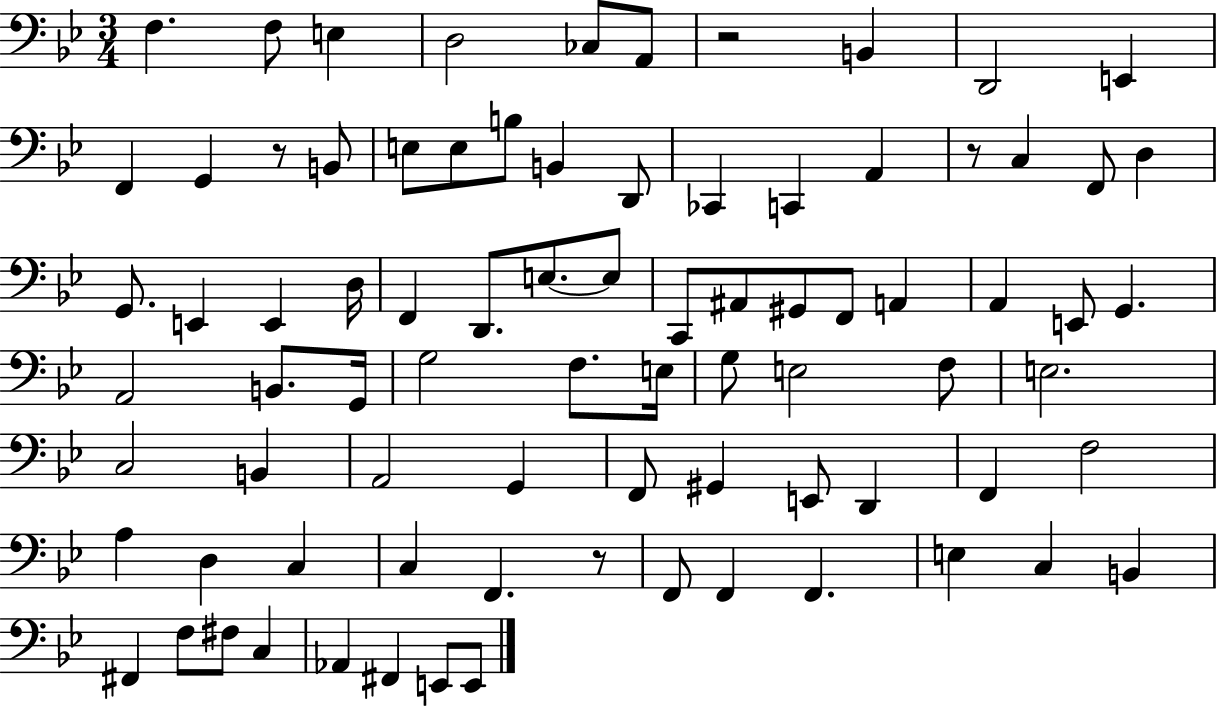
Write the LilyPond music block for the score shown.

{
  \clef bass
  \numericTimeSignature
  \time 3/4
  \key bes \major
  f4. f8 e4 | d2 ces8 a,8 | r2 b,4 | d,2 e,4 | \break f,4 g,4 r8 b,8 | e8 e8 b8 b,4 d,8 | ces,4 c,4 a,4 | r8 c4 f,8 d4 | \break g,8. e,4 e,4 d16 | f,4 d,8. e8.~ e8 | c,8 ais,8 gis,8 f,8 a,4 | a,4 e,8 g,4. | \break a,2 b,8. g,16 | g2 f8. e16 | g8 e2 f8 | e2. | \break c2 b,4 | a,2 g,4 | f,8 gis,4 e,8 d,4 | f,4 f2 | \break a4 d4 c4 | c4 f,4. r8 | f,8 f,4 f,4. | e4 c4 b,4 | \break fis,4 f8 fis8 c4 | aes,4 fis,4 e,8 e,8 | \bar "|."
}